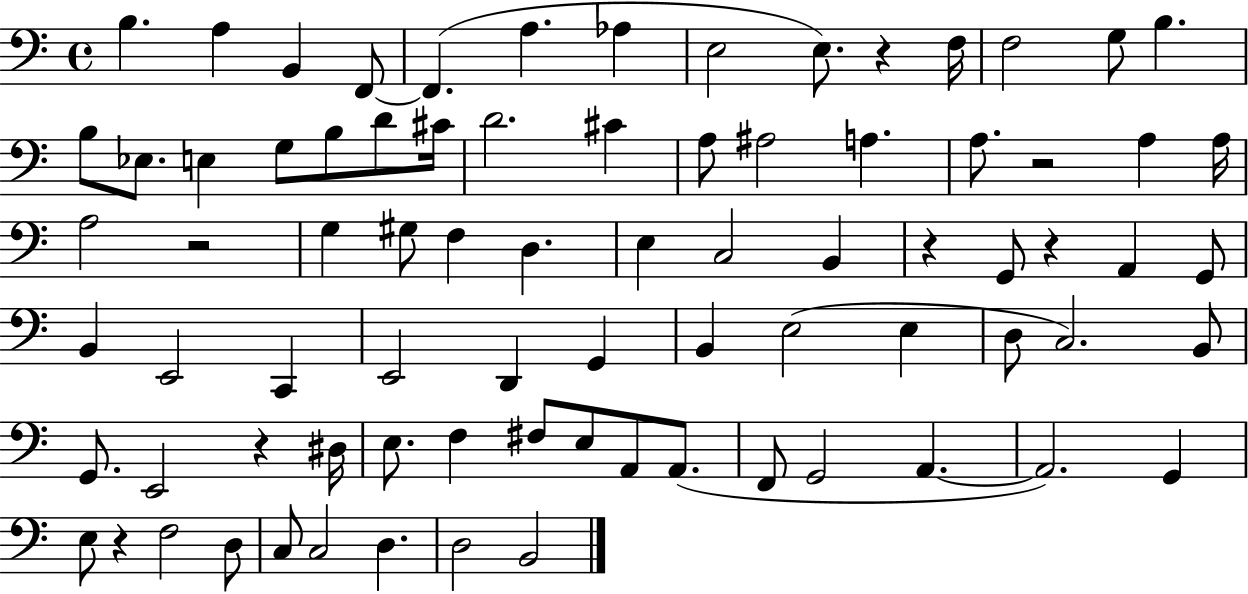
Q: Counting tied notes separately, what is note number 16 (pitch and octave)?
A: E3